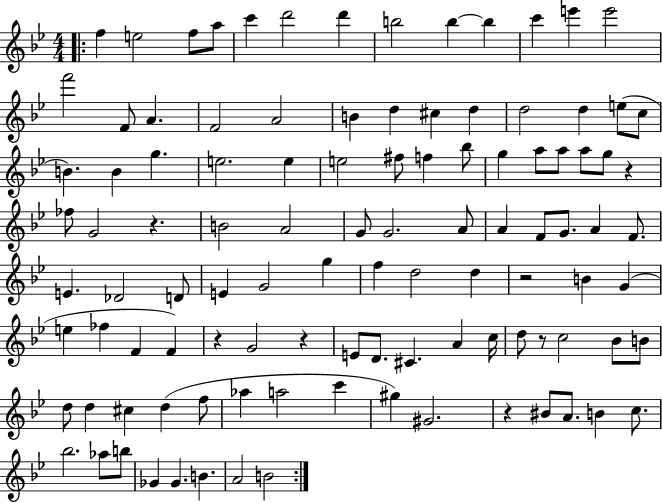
{
  \clef treble
  \numericTimeSignature
  \time 4/4
  \key bes \major
  \repeat volta 2 { \bar ".|:" f''4 e''2 f''8 a''8 | c'''4 d'''2 d'''4 | b''2 b''4~ b''4 | c'''4 e'''4 e'''2 | \break f'''2 f'8 a'4. | f'2 a'2 | b'4 d''4 cis''4 d''4 | d''2 d''4 e''8( c''8 | \break b'4.) b'4 g''4. | e''2. e''4 | e''2 fis''8 f''4 bes''8 | g''4 a''8 a''8 a''8 g''8 r4 | \break fes''8 g'2 r4. | b'2 a'2 | g'8 g'2. a'8 | a'4 f'8 g'8. a'4 f'8. | \break e'4. des'2 d'8 | e'4 g'2 g''4 | f''4 d''2 d''4 | r2 b'4 g'4( | \break e''4 fes''4 f'4 f'4) | r4 g'2 r4 | e'8 d'8. cis'4. a'4 c''16 | d''8 r8 c''2 bes'8 b'8 | \break d''8 d''4 cis''4 d''4( f''8 | aes''4 a''2 c'''4 | gis''4) gis'2. | r4 bis'8 a'8. b'4 c''8. | \break bes''2. aes''8 b''8 | ges'4 ges'4. b'4. | a'2 b'2 | }
}